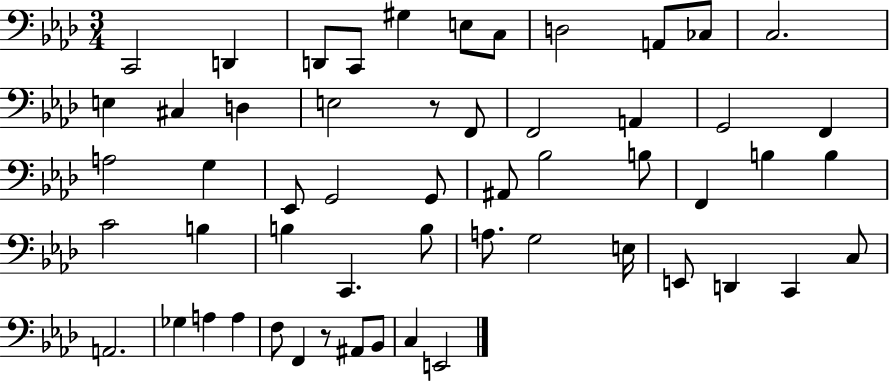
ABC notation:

X:1
T:
M:3/4
L:1/8
K:Ab clef=bass
C,,4 =D,,2 | =D,, C,, ^G,2 =E, C, | =D,4 =A,, _C, | C,6 |
=E,2 ^C,2 =D,2 | =E,4 z F,, | F,,4 =A,,2 | G,,4 F,,2 |
=A,4 G,2 | E,, G,,4 G,, | ^A,, B,4 =B, | F,,2 =B,2 =B,2 |
C4 =B,2 | =B,2 C,,3 =B, | =A,3/2 G,4 =E,/2 | =E,, =D,,2 C,,2 C, |
=A,,6 | _G,2 =A,2 =A,2 | F, F,,2 z ^A,, B,, | C,2 =E,,4 |]